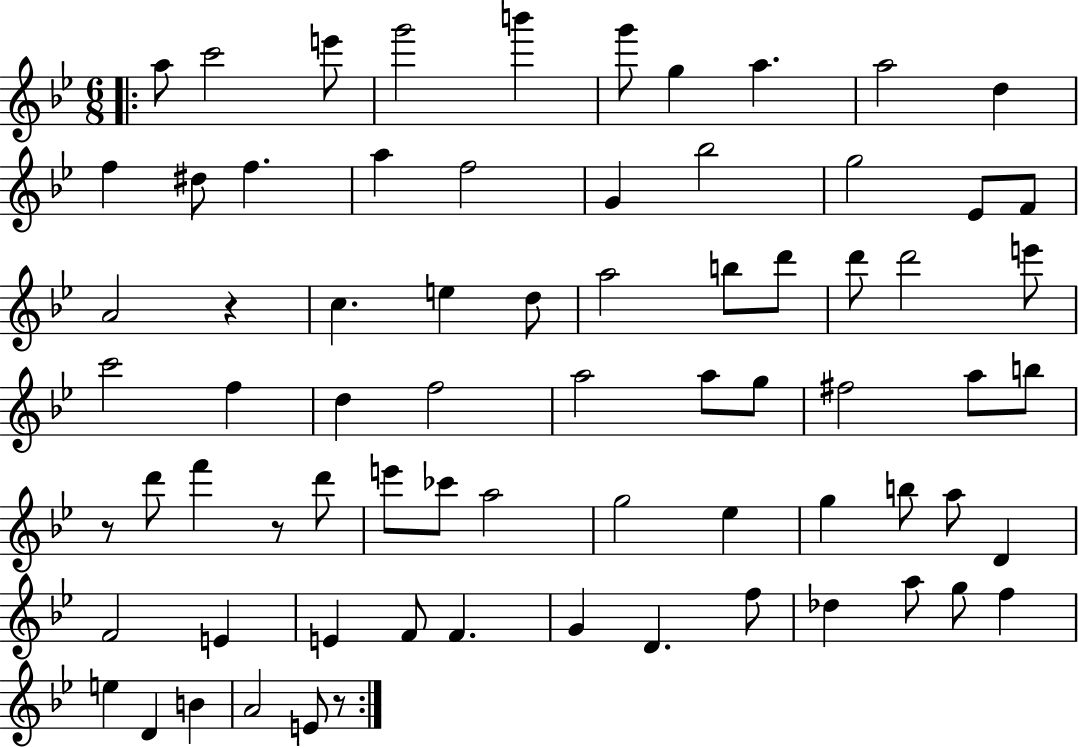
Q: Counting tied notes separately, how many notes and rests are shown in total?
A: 73